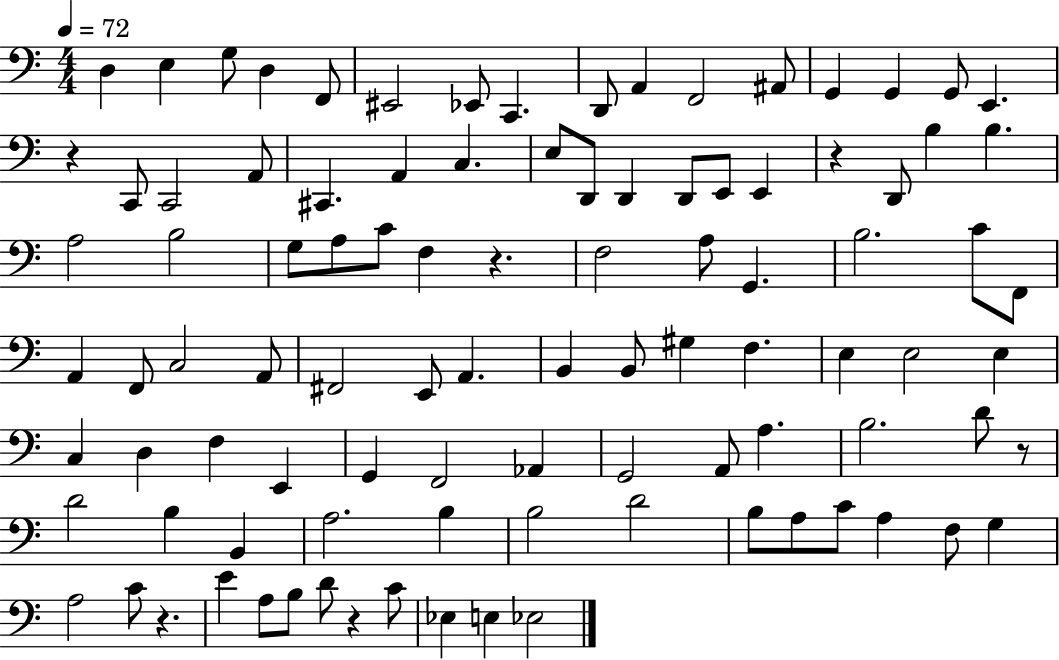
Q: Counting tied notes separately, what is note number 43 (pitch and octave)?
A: F2